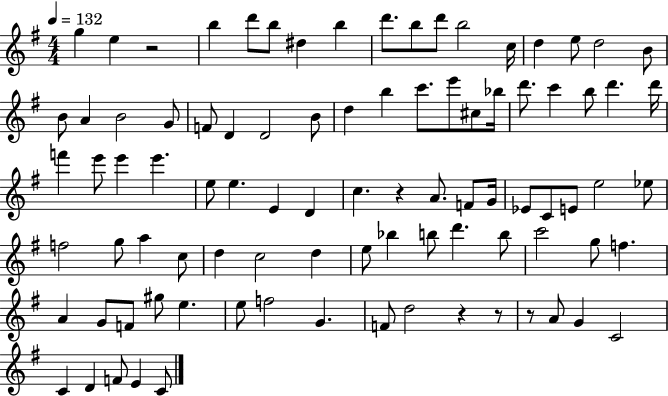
G5/q E5/q R/h B5/q D6/e B5/e D#5/q B5/q D6/e. B5/e D6/e B5/h C5/s D5/q E5/e D5/h B4/e B4/e A4/q B4/h G4/e F4/e D4/q D4/h B4/e D5/q B5/q C6/e. E6/e C#5/e Bb5/s D6/e. C6/q B5/e D6/q. D6/s F6/q E6/e E6/q E6/q. E5/e E5/q. E4/q D4/q C5/q. R/q A4/e. F4/e G4/s Eb4/e C4/e E4/e E5/h Eb5/e F5/h G5/e A5/q C5/e D5/q C5/h D5/q E5/e Bb5/q B5/e D6/q. B5/e C6/h G5/e F5/q. A4/q G4/e F4/e G#5/e E5/q. E5/e F5/h G4/q. F4/e D5/h R/q R/e R/e A4/e G4/q C4/h C4/q D4/q F4/e E4/q C4/e